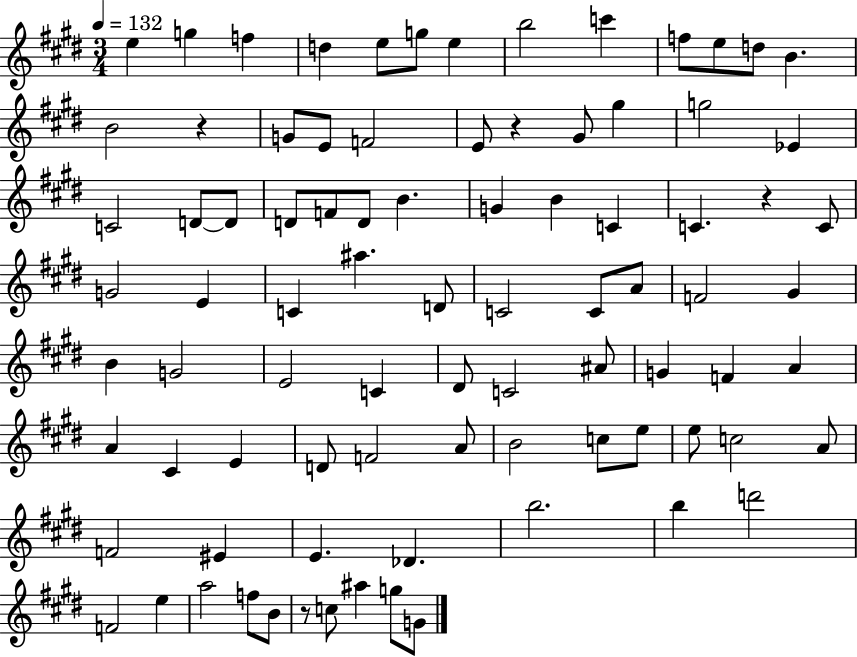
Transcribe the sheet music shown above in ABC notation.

X:1
T:
M:3/4
L:1/8
Q:1/4=132
K:E
e2 =g2 =f2 | =d2 e =g e2 | b4 =c'2 | =f e =d B3 |
B4 z2 | =G E =F4 | E z2 G g2 | =g4 _E2 |
=C4 =D- =D | =D =F =D B3 | =G2 B2 =C2 | =C3 z2 =C |
=G4 E2 | =C2 ^a3 =D | =C4 =C A | =F4 G2 |
B2 =G4 | E4 =C2 | D =C4 ^A | =G2 =F2 A2 |
A2 C2 E2 | =D =F4 A | B4 =c e | e =c4 A |
=F4 ^E2 | E3 _D3 | b6 | b2 =d'4 |
=F4 e2 | a4 =f B | z =c ^a2 =g =G |]